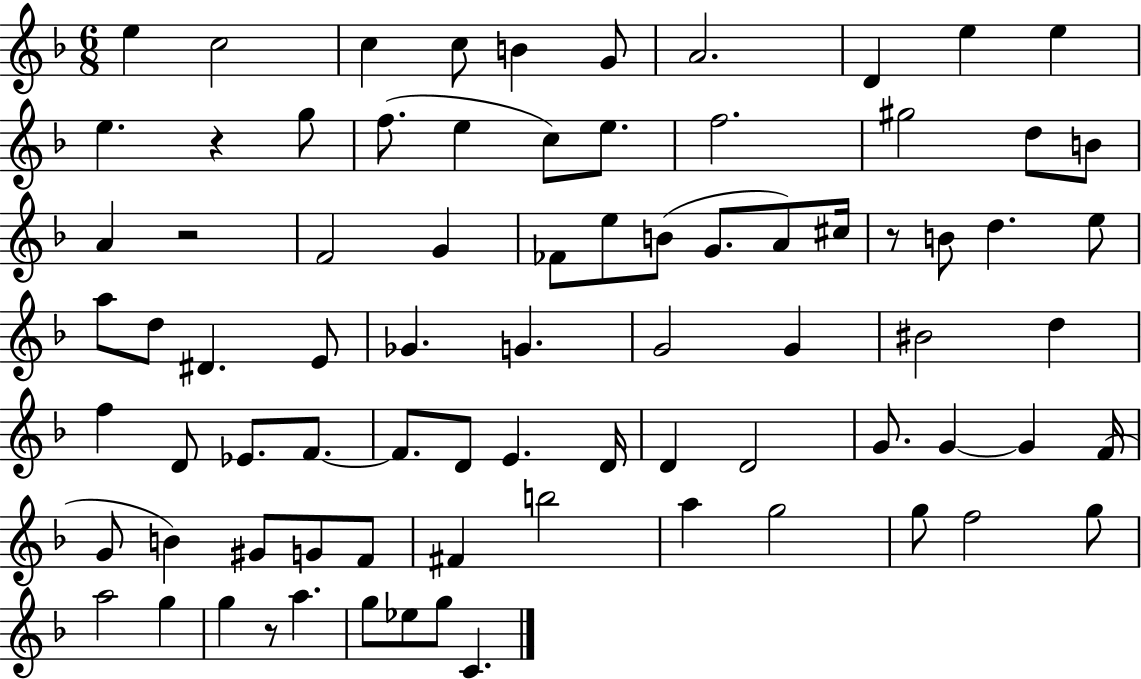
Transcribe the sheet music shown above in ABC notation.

X:1
T:
M:6/8
L:1/8
K:F
e2 c4 | c2 c =B2 G | A6 | D2 e2 e2 |
e3 z2 g | (f3/2 e2 c) e3/2 | f6 | ^g4 d =B |
A2 z4 | F4 G2 | _F e (=B G3/2 A) ^c/2 | z =B d3 e |
a d ^D3 E | _G3 =G3 | G4 G2 | ^B4 d2 |
f2 D _E3/2 F3/2- | F3/2 D E3 D/2 | D2 D4 | G3/2 G2- G2 (F/2 |
G =B2) ^G =G F | ^F2 =b4 | a2 g4 | g f4 g |
a4 g2 | g2 z a3 | g _e g C3 |]